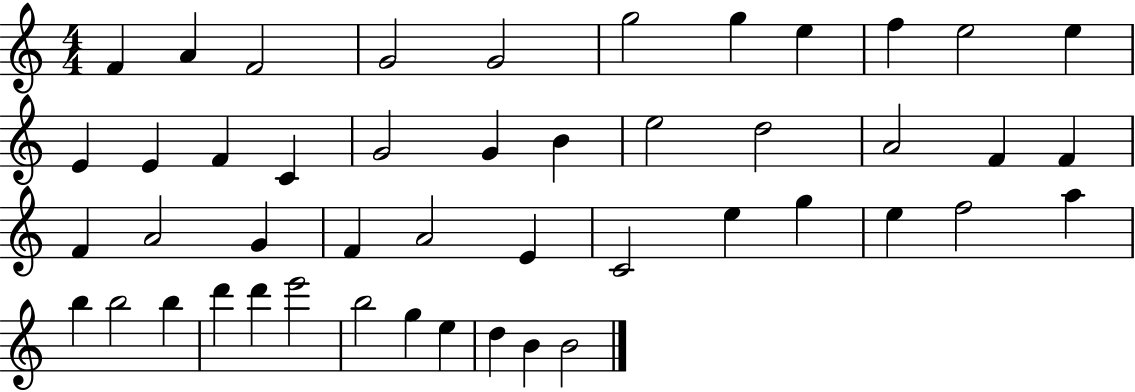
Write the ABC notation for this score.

X:1
T:
M:4/4
L:1/8
K:C
F2 A2 F4 | G4 G4 | g4 g2 e2 | f2 e4 e2 |
E2 E2 F2 C2 | G4 G2 B2 | e4 d4 | A4 F2 F2 |
F2 A4 G2 | F2 A4 E2 | C4 e2 g2 | e2 f4 a2 |
b2 b4 b2 | d'2 d'2 e'4 | b4 g2 e2 | d2 B2 B4 |]